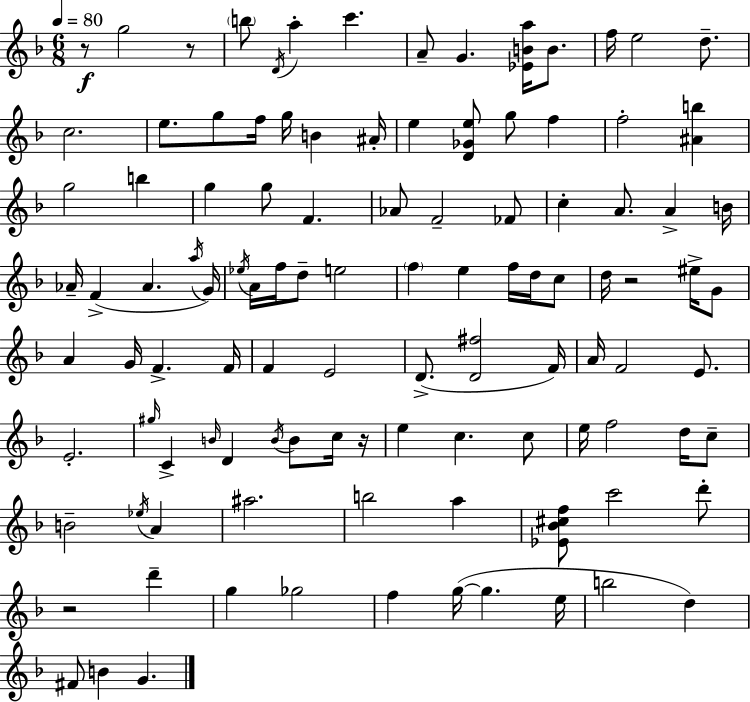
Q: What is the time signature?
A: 6/8